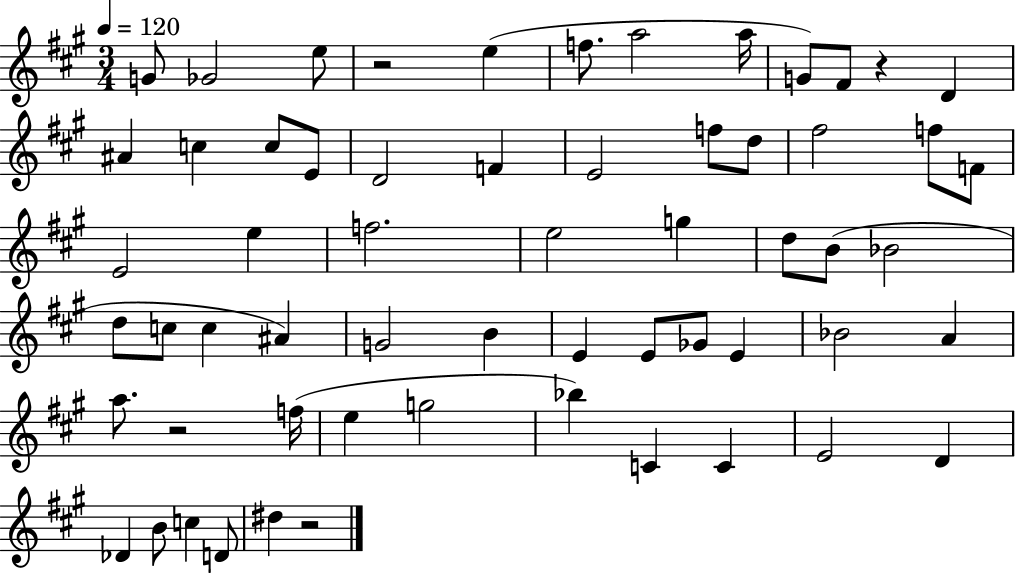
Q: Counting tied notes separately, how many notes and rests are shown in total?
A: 60